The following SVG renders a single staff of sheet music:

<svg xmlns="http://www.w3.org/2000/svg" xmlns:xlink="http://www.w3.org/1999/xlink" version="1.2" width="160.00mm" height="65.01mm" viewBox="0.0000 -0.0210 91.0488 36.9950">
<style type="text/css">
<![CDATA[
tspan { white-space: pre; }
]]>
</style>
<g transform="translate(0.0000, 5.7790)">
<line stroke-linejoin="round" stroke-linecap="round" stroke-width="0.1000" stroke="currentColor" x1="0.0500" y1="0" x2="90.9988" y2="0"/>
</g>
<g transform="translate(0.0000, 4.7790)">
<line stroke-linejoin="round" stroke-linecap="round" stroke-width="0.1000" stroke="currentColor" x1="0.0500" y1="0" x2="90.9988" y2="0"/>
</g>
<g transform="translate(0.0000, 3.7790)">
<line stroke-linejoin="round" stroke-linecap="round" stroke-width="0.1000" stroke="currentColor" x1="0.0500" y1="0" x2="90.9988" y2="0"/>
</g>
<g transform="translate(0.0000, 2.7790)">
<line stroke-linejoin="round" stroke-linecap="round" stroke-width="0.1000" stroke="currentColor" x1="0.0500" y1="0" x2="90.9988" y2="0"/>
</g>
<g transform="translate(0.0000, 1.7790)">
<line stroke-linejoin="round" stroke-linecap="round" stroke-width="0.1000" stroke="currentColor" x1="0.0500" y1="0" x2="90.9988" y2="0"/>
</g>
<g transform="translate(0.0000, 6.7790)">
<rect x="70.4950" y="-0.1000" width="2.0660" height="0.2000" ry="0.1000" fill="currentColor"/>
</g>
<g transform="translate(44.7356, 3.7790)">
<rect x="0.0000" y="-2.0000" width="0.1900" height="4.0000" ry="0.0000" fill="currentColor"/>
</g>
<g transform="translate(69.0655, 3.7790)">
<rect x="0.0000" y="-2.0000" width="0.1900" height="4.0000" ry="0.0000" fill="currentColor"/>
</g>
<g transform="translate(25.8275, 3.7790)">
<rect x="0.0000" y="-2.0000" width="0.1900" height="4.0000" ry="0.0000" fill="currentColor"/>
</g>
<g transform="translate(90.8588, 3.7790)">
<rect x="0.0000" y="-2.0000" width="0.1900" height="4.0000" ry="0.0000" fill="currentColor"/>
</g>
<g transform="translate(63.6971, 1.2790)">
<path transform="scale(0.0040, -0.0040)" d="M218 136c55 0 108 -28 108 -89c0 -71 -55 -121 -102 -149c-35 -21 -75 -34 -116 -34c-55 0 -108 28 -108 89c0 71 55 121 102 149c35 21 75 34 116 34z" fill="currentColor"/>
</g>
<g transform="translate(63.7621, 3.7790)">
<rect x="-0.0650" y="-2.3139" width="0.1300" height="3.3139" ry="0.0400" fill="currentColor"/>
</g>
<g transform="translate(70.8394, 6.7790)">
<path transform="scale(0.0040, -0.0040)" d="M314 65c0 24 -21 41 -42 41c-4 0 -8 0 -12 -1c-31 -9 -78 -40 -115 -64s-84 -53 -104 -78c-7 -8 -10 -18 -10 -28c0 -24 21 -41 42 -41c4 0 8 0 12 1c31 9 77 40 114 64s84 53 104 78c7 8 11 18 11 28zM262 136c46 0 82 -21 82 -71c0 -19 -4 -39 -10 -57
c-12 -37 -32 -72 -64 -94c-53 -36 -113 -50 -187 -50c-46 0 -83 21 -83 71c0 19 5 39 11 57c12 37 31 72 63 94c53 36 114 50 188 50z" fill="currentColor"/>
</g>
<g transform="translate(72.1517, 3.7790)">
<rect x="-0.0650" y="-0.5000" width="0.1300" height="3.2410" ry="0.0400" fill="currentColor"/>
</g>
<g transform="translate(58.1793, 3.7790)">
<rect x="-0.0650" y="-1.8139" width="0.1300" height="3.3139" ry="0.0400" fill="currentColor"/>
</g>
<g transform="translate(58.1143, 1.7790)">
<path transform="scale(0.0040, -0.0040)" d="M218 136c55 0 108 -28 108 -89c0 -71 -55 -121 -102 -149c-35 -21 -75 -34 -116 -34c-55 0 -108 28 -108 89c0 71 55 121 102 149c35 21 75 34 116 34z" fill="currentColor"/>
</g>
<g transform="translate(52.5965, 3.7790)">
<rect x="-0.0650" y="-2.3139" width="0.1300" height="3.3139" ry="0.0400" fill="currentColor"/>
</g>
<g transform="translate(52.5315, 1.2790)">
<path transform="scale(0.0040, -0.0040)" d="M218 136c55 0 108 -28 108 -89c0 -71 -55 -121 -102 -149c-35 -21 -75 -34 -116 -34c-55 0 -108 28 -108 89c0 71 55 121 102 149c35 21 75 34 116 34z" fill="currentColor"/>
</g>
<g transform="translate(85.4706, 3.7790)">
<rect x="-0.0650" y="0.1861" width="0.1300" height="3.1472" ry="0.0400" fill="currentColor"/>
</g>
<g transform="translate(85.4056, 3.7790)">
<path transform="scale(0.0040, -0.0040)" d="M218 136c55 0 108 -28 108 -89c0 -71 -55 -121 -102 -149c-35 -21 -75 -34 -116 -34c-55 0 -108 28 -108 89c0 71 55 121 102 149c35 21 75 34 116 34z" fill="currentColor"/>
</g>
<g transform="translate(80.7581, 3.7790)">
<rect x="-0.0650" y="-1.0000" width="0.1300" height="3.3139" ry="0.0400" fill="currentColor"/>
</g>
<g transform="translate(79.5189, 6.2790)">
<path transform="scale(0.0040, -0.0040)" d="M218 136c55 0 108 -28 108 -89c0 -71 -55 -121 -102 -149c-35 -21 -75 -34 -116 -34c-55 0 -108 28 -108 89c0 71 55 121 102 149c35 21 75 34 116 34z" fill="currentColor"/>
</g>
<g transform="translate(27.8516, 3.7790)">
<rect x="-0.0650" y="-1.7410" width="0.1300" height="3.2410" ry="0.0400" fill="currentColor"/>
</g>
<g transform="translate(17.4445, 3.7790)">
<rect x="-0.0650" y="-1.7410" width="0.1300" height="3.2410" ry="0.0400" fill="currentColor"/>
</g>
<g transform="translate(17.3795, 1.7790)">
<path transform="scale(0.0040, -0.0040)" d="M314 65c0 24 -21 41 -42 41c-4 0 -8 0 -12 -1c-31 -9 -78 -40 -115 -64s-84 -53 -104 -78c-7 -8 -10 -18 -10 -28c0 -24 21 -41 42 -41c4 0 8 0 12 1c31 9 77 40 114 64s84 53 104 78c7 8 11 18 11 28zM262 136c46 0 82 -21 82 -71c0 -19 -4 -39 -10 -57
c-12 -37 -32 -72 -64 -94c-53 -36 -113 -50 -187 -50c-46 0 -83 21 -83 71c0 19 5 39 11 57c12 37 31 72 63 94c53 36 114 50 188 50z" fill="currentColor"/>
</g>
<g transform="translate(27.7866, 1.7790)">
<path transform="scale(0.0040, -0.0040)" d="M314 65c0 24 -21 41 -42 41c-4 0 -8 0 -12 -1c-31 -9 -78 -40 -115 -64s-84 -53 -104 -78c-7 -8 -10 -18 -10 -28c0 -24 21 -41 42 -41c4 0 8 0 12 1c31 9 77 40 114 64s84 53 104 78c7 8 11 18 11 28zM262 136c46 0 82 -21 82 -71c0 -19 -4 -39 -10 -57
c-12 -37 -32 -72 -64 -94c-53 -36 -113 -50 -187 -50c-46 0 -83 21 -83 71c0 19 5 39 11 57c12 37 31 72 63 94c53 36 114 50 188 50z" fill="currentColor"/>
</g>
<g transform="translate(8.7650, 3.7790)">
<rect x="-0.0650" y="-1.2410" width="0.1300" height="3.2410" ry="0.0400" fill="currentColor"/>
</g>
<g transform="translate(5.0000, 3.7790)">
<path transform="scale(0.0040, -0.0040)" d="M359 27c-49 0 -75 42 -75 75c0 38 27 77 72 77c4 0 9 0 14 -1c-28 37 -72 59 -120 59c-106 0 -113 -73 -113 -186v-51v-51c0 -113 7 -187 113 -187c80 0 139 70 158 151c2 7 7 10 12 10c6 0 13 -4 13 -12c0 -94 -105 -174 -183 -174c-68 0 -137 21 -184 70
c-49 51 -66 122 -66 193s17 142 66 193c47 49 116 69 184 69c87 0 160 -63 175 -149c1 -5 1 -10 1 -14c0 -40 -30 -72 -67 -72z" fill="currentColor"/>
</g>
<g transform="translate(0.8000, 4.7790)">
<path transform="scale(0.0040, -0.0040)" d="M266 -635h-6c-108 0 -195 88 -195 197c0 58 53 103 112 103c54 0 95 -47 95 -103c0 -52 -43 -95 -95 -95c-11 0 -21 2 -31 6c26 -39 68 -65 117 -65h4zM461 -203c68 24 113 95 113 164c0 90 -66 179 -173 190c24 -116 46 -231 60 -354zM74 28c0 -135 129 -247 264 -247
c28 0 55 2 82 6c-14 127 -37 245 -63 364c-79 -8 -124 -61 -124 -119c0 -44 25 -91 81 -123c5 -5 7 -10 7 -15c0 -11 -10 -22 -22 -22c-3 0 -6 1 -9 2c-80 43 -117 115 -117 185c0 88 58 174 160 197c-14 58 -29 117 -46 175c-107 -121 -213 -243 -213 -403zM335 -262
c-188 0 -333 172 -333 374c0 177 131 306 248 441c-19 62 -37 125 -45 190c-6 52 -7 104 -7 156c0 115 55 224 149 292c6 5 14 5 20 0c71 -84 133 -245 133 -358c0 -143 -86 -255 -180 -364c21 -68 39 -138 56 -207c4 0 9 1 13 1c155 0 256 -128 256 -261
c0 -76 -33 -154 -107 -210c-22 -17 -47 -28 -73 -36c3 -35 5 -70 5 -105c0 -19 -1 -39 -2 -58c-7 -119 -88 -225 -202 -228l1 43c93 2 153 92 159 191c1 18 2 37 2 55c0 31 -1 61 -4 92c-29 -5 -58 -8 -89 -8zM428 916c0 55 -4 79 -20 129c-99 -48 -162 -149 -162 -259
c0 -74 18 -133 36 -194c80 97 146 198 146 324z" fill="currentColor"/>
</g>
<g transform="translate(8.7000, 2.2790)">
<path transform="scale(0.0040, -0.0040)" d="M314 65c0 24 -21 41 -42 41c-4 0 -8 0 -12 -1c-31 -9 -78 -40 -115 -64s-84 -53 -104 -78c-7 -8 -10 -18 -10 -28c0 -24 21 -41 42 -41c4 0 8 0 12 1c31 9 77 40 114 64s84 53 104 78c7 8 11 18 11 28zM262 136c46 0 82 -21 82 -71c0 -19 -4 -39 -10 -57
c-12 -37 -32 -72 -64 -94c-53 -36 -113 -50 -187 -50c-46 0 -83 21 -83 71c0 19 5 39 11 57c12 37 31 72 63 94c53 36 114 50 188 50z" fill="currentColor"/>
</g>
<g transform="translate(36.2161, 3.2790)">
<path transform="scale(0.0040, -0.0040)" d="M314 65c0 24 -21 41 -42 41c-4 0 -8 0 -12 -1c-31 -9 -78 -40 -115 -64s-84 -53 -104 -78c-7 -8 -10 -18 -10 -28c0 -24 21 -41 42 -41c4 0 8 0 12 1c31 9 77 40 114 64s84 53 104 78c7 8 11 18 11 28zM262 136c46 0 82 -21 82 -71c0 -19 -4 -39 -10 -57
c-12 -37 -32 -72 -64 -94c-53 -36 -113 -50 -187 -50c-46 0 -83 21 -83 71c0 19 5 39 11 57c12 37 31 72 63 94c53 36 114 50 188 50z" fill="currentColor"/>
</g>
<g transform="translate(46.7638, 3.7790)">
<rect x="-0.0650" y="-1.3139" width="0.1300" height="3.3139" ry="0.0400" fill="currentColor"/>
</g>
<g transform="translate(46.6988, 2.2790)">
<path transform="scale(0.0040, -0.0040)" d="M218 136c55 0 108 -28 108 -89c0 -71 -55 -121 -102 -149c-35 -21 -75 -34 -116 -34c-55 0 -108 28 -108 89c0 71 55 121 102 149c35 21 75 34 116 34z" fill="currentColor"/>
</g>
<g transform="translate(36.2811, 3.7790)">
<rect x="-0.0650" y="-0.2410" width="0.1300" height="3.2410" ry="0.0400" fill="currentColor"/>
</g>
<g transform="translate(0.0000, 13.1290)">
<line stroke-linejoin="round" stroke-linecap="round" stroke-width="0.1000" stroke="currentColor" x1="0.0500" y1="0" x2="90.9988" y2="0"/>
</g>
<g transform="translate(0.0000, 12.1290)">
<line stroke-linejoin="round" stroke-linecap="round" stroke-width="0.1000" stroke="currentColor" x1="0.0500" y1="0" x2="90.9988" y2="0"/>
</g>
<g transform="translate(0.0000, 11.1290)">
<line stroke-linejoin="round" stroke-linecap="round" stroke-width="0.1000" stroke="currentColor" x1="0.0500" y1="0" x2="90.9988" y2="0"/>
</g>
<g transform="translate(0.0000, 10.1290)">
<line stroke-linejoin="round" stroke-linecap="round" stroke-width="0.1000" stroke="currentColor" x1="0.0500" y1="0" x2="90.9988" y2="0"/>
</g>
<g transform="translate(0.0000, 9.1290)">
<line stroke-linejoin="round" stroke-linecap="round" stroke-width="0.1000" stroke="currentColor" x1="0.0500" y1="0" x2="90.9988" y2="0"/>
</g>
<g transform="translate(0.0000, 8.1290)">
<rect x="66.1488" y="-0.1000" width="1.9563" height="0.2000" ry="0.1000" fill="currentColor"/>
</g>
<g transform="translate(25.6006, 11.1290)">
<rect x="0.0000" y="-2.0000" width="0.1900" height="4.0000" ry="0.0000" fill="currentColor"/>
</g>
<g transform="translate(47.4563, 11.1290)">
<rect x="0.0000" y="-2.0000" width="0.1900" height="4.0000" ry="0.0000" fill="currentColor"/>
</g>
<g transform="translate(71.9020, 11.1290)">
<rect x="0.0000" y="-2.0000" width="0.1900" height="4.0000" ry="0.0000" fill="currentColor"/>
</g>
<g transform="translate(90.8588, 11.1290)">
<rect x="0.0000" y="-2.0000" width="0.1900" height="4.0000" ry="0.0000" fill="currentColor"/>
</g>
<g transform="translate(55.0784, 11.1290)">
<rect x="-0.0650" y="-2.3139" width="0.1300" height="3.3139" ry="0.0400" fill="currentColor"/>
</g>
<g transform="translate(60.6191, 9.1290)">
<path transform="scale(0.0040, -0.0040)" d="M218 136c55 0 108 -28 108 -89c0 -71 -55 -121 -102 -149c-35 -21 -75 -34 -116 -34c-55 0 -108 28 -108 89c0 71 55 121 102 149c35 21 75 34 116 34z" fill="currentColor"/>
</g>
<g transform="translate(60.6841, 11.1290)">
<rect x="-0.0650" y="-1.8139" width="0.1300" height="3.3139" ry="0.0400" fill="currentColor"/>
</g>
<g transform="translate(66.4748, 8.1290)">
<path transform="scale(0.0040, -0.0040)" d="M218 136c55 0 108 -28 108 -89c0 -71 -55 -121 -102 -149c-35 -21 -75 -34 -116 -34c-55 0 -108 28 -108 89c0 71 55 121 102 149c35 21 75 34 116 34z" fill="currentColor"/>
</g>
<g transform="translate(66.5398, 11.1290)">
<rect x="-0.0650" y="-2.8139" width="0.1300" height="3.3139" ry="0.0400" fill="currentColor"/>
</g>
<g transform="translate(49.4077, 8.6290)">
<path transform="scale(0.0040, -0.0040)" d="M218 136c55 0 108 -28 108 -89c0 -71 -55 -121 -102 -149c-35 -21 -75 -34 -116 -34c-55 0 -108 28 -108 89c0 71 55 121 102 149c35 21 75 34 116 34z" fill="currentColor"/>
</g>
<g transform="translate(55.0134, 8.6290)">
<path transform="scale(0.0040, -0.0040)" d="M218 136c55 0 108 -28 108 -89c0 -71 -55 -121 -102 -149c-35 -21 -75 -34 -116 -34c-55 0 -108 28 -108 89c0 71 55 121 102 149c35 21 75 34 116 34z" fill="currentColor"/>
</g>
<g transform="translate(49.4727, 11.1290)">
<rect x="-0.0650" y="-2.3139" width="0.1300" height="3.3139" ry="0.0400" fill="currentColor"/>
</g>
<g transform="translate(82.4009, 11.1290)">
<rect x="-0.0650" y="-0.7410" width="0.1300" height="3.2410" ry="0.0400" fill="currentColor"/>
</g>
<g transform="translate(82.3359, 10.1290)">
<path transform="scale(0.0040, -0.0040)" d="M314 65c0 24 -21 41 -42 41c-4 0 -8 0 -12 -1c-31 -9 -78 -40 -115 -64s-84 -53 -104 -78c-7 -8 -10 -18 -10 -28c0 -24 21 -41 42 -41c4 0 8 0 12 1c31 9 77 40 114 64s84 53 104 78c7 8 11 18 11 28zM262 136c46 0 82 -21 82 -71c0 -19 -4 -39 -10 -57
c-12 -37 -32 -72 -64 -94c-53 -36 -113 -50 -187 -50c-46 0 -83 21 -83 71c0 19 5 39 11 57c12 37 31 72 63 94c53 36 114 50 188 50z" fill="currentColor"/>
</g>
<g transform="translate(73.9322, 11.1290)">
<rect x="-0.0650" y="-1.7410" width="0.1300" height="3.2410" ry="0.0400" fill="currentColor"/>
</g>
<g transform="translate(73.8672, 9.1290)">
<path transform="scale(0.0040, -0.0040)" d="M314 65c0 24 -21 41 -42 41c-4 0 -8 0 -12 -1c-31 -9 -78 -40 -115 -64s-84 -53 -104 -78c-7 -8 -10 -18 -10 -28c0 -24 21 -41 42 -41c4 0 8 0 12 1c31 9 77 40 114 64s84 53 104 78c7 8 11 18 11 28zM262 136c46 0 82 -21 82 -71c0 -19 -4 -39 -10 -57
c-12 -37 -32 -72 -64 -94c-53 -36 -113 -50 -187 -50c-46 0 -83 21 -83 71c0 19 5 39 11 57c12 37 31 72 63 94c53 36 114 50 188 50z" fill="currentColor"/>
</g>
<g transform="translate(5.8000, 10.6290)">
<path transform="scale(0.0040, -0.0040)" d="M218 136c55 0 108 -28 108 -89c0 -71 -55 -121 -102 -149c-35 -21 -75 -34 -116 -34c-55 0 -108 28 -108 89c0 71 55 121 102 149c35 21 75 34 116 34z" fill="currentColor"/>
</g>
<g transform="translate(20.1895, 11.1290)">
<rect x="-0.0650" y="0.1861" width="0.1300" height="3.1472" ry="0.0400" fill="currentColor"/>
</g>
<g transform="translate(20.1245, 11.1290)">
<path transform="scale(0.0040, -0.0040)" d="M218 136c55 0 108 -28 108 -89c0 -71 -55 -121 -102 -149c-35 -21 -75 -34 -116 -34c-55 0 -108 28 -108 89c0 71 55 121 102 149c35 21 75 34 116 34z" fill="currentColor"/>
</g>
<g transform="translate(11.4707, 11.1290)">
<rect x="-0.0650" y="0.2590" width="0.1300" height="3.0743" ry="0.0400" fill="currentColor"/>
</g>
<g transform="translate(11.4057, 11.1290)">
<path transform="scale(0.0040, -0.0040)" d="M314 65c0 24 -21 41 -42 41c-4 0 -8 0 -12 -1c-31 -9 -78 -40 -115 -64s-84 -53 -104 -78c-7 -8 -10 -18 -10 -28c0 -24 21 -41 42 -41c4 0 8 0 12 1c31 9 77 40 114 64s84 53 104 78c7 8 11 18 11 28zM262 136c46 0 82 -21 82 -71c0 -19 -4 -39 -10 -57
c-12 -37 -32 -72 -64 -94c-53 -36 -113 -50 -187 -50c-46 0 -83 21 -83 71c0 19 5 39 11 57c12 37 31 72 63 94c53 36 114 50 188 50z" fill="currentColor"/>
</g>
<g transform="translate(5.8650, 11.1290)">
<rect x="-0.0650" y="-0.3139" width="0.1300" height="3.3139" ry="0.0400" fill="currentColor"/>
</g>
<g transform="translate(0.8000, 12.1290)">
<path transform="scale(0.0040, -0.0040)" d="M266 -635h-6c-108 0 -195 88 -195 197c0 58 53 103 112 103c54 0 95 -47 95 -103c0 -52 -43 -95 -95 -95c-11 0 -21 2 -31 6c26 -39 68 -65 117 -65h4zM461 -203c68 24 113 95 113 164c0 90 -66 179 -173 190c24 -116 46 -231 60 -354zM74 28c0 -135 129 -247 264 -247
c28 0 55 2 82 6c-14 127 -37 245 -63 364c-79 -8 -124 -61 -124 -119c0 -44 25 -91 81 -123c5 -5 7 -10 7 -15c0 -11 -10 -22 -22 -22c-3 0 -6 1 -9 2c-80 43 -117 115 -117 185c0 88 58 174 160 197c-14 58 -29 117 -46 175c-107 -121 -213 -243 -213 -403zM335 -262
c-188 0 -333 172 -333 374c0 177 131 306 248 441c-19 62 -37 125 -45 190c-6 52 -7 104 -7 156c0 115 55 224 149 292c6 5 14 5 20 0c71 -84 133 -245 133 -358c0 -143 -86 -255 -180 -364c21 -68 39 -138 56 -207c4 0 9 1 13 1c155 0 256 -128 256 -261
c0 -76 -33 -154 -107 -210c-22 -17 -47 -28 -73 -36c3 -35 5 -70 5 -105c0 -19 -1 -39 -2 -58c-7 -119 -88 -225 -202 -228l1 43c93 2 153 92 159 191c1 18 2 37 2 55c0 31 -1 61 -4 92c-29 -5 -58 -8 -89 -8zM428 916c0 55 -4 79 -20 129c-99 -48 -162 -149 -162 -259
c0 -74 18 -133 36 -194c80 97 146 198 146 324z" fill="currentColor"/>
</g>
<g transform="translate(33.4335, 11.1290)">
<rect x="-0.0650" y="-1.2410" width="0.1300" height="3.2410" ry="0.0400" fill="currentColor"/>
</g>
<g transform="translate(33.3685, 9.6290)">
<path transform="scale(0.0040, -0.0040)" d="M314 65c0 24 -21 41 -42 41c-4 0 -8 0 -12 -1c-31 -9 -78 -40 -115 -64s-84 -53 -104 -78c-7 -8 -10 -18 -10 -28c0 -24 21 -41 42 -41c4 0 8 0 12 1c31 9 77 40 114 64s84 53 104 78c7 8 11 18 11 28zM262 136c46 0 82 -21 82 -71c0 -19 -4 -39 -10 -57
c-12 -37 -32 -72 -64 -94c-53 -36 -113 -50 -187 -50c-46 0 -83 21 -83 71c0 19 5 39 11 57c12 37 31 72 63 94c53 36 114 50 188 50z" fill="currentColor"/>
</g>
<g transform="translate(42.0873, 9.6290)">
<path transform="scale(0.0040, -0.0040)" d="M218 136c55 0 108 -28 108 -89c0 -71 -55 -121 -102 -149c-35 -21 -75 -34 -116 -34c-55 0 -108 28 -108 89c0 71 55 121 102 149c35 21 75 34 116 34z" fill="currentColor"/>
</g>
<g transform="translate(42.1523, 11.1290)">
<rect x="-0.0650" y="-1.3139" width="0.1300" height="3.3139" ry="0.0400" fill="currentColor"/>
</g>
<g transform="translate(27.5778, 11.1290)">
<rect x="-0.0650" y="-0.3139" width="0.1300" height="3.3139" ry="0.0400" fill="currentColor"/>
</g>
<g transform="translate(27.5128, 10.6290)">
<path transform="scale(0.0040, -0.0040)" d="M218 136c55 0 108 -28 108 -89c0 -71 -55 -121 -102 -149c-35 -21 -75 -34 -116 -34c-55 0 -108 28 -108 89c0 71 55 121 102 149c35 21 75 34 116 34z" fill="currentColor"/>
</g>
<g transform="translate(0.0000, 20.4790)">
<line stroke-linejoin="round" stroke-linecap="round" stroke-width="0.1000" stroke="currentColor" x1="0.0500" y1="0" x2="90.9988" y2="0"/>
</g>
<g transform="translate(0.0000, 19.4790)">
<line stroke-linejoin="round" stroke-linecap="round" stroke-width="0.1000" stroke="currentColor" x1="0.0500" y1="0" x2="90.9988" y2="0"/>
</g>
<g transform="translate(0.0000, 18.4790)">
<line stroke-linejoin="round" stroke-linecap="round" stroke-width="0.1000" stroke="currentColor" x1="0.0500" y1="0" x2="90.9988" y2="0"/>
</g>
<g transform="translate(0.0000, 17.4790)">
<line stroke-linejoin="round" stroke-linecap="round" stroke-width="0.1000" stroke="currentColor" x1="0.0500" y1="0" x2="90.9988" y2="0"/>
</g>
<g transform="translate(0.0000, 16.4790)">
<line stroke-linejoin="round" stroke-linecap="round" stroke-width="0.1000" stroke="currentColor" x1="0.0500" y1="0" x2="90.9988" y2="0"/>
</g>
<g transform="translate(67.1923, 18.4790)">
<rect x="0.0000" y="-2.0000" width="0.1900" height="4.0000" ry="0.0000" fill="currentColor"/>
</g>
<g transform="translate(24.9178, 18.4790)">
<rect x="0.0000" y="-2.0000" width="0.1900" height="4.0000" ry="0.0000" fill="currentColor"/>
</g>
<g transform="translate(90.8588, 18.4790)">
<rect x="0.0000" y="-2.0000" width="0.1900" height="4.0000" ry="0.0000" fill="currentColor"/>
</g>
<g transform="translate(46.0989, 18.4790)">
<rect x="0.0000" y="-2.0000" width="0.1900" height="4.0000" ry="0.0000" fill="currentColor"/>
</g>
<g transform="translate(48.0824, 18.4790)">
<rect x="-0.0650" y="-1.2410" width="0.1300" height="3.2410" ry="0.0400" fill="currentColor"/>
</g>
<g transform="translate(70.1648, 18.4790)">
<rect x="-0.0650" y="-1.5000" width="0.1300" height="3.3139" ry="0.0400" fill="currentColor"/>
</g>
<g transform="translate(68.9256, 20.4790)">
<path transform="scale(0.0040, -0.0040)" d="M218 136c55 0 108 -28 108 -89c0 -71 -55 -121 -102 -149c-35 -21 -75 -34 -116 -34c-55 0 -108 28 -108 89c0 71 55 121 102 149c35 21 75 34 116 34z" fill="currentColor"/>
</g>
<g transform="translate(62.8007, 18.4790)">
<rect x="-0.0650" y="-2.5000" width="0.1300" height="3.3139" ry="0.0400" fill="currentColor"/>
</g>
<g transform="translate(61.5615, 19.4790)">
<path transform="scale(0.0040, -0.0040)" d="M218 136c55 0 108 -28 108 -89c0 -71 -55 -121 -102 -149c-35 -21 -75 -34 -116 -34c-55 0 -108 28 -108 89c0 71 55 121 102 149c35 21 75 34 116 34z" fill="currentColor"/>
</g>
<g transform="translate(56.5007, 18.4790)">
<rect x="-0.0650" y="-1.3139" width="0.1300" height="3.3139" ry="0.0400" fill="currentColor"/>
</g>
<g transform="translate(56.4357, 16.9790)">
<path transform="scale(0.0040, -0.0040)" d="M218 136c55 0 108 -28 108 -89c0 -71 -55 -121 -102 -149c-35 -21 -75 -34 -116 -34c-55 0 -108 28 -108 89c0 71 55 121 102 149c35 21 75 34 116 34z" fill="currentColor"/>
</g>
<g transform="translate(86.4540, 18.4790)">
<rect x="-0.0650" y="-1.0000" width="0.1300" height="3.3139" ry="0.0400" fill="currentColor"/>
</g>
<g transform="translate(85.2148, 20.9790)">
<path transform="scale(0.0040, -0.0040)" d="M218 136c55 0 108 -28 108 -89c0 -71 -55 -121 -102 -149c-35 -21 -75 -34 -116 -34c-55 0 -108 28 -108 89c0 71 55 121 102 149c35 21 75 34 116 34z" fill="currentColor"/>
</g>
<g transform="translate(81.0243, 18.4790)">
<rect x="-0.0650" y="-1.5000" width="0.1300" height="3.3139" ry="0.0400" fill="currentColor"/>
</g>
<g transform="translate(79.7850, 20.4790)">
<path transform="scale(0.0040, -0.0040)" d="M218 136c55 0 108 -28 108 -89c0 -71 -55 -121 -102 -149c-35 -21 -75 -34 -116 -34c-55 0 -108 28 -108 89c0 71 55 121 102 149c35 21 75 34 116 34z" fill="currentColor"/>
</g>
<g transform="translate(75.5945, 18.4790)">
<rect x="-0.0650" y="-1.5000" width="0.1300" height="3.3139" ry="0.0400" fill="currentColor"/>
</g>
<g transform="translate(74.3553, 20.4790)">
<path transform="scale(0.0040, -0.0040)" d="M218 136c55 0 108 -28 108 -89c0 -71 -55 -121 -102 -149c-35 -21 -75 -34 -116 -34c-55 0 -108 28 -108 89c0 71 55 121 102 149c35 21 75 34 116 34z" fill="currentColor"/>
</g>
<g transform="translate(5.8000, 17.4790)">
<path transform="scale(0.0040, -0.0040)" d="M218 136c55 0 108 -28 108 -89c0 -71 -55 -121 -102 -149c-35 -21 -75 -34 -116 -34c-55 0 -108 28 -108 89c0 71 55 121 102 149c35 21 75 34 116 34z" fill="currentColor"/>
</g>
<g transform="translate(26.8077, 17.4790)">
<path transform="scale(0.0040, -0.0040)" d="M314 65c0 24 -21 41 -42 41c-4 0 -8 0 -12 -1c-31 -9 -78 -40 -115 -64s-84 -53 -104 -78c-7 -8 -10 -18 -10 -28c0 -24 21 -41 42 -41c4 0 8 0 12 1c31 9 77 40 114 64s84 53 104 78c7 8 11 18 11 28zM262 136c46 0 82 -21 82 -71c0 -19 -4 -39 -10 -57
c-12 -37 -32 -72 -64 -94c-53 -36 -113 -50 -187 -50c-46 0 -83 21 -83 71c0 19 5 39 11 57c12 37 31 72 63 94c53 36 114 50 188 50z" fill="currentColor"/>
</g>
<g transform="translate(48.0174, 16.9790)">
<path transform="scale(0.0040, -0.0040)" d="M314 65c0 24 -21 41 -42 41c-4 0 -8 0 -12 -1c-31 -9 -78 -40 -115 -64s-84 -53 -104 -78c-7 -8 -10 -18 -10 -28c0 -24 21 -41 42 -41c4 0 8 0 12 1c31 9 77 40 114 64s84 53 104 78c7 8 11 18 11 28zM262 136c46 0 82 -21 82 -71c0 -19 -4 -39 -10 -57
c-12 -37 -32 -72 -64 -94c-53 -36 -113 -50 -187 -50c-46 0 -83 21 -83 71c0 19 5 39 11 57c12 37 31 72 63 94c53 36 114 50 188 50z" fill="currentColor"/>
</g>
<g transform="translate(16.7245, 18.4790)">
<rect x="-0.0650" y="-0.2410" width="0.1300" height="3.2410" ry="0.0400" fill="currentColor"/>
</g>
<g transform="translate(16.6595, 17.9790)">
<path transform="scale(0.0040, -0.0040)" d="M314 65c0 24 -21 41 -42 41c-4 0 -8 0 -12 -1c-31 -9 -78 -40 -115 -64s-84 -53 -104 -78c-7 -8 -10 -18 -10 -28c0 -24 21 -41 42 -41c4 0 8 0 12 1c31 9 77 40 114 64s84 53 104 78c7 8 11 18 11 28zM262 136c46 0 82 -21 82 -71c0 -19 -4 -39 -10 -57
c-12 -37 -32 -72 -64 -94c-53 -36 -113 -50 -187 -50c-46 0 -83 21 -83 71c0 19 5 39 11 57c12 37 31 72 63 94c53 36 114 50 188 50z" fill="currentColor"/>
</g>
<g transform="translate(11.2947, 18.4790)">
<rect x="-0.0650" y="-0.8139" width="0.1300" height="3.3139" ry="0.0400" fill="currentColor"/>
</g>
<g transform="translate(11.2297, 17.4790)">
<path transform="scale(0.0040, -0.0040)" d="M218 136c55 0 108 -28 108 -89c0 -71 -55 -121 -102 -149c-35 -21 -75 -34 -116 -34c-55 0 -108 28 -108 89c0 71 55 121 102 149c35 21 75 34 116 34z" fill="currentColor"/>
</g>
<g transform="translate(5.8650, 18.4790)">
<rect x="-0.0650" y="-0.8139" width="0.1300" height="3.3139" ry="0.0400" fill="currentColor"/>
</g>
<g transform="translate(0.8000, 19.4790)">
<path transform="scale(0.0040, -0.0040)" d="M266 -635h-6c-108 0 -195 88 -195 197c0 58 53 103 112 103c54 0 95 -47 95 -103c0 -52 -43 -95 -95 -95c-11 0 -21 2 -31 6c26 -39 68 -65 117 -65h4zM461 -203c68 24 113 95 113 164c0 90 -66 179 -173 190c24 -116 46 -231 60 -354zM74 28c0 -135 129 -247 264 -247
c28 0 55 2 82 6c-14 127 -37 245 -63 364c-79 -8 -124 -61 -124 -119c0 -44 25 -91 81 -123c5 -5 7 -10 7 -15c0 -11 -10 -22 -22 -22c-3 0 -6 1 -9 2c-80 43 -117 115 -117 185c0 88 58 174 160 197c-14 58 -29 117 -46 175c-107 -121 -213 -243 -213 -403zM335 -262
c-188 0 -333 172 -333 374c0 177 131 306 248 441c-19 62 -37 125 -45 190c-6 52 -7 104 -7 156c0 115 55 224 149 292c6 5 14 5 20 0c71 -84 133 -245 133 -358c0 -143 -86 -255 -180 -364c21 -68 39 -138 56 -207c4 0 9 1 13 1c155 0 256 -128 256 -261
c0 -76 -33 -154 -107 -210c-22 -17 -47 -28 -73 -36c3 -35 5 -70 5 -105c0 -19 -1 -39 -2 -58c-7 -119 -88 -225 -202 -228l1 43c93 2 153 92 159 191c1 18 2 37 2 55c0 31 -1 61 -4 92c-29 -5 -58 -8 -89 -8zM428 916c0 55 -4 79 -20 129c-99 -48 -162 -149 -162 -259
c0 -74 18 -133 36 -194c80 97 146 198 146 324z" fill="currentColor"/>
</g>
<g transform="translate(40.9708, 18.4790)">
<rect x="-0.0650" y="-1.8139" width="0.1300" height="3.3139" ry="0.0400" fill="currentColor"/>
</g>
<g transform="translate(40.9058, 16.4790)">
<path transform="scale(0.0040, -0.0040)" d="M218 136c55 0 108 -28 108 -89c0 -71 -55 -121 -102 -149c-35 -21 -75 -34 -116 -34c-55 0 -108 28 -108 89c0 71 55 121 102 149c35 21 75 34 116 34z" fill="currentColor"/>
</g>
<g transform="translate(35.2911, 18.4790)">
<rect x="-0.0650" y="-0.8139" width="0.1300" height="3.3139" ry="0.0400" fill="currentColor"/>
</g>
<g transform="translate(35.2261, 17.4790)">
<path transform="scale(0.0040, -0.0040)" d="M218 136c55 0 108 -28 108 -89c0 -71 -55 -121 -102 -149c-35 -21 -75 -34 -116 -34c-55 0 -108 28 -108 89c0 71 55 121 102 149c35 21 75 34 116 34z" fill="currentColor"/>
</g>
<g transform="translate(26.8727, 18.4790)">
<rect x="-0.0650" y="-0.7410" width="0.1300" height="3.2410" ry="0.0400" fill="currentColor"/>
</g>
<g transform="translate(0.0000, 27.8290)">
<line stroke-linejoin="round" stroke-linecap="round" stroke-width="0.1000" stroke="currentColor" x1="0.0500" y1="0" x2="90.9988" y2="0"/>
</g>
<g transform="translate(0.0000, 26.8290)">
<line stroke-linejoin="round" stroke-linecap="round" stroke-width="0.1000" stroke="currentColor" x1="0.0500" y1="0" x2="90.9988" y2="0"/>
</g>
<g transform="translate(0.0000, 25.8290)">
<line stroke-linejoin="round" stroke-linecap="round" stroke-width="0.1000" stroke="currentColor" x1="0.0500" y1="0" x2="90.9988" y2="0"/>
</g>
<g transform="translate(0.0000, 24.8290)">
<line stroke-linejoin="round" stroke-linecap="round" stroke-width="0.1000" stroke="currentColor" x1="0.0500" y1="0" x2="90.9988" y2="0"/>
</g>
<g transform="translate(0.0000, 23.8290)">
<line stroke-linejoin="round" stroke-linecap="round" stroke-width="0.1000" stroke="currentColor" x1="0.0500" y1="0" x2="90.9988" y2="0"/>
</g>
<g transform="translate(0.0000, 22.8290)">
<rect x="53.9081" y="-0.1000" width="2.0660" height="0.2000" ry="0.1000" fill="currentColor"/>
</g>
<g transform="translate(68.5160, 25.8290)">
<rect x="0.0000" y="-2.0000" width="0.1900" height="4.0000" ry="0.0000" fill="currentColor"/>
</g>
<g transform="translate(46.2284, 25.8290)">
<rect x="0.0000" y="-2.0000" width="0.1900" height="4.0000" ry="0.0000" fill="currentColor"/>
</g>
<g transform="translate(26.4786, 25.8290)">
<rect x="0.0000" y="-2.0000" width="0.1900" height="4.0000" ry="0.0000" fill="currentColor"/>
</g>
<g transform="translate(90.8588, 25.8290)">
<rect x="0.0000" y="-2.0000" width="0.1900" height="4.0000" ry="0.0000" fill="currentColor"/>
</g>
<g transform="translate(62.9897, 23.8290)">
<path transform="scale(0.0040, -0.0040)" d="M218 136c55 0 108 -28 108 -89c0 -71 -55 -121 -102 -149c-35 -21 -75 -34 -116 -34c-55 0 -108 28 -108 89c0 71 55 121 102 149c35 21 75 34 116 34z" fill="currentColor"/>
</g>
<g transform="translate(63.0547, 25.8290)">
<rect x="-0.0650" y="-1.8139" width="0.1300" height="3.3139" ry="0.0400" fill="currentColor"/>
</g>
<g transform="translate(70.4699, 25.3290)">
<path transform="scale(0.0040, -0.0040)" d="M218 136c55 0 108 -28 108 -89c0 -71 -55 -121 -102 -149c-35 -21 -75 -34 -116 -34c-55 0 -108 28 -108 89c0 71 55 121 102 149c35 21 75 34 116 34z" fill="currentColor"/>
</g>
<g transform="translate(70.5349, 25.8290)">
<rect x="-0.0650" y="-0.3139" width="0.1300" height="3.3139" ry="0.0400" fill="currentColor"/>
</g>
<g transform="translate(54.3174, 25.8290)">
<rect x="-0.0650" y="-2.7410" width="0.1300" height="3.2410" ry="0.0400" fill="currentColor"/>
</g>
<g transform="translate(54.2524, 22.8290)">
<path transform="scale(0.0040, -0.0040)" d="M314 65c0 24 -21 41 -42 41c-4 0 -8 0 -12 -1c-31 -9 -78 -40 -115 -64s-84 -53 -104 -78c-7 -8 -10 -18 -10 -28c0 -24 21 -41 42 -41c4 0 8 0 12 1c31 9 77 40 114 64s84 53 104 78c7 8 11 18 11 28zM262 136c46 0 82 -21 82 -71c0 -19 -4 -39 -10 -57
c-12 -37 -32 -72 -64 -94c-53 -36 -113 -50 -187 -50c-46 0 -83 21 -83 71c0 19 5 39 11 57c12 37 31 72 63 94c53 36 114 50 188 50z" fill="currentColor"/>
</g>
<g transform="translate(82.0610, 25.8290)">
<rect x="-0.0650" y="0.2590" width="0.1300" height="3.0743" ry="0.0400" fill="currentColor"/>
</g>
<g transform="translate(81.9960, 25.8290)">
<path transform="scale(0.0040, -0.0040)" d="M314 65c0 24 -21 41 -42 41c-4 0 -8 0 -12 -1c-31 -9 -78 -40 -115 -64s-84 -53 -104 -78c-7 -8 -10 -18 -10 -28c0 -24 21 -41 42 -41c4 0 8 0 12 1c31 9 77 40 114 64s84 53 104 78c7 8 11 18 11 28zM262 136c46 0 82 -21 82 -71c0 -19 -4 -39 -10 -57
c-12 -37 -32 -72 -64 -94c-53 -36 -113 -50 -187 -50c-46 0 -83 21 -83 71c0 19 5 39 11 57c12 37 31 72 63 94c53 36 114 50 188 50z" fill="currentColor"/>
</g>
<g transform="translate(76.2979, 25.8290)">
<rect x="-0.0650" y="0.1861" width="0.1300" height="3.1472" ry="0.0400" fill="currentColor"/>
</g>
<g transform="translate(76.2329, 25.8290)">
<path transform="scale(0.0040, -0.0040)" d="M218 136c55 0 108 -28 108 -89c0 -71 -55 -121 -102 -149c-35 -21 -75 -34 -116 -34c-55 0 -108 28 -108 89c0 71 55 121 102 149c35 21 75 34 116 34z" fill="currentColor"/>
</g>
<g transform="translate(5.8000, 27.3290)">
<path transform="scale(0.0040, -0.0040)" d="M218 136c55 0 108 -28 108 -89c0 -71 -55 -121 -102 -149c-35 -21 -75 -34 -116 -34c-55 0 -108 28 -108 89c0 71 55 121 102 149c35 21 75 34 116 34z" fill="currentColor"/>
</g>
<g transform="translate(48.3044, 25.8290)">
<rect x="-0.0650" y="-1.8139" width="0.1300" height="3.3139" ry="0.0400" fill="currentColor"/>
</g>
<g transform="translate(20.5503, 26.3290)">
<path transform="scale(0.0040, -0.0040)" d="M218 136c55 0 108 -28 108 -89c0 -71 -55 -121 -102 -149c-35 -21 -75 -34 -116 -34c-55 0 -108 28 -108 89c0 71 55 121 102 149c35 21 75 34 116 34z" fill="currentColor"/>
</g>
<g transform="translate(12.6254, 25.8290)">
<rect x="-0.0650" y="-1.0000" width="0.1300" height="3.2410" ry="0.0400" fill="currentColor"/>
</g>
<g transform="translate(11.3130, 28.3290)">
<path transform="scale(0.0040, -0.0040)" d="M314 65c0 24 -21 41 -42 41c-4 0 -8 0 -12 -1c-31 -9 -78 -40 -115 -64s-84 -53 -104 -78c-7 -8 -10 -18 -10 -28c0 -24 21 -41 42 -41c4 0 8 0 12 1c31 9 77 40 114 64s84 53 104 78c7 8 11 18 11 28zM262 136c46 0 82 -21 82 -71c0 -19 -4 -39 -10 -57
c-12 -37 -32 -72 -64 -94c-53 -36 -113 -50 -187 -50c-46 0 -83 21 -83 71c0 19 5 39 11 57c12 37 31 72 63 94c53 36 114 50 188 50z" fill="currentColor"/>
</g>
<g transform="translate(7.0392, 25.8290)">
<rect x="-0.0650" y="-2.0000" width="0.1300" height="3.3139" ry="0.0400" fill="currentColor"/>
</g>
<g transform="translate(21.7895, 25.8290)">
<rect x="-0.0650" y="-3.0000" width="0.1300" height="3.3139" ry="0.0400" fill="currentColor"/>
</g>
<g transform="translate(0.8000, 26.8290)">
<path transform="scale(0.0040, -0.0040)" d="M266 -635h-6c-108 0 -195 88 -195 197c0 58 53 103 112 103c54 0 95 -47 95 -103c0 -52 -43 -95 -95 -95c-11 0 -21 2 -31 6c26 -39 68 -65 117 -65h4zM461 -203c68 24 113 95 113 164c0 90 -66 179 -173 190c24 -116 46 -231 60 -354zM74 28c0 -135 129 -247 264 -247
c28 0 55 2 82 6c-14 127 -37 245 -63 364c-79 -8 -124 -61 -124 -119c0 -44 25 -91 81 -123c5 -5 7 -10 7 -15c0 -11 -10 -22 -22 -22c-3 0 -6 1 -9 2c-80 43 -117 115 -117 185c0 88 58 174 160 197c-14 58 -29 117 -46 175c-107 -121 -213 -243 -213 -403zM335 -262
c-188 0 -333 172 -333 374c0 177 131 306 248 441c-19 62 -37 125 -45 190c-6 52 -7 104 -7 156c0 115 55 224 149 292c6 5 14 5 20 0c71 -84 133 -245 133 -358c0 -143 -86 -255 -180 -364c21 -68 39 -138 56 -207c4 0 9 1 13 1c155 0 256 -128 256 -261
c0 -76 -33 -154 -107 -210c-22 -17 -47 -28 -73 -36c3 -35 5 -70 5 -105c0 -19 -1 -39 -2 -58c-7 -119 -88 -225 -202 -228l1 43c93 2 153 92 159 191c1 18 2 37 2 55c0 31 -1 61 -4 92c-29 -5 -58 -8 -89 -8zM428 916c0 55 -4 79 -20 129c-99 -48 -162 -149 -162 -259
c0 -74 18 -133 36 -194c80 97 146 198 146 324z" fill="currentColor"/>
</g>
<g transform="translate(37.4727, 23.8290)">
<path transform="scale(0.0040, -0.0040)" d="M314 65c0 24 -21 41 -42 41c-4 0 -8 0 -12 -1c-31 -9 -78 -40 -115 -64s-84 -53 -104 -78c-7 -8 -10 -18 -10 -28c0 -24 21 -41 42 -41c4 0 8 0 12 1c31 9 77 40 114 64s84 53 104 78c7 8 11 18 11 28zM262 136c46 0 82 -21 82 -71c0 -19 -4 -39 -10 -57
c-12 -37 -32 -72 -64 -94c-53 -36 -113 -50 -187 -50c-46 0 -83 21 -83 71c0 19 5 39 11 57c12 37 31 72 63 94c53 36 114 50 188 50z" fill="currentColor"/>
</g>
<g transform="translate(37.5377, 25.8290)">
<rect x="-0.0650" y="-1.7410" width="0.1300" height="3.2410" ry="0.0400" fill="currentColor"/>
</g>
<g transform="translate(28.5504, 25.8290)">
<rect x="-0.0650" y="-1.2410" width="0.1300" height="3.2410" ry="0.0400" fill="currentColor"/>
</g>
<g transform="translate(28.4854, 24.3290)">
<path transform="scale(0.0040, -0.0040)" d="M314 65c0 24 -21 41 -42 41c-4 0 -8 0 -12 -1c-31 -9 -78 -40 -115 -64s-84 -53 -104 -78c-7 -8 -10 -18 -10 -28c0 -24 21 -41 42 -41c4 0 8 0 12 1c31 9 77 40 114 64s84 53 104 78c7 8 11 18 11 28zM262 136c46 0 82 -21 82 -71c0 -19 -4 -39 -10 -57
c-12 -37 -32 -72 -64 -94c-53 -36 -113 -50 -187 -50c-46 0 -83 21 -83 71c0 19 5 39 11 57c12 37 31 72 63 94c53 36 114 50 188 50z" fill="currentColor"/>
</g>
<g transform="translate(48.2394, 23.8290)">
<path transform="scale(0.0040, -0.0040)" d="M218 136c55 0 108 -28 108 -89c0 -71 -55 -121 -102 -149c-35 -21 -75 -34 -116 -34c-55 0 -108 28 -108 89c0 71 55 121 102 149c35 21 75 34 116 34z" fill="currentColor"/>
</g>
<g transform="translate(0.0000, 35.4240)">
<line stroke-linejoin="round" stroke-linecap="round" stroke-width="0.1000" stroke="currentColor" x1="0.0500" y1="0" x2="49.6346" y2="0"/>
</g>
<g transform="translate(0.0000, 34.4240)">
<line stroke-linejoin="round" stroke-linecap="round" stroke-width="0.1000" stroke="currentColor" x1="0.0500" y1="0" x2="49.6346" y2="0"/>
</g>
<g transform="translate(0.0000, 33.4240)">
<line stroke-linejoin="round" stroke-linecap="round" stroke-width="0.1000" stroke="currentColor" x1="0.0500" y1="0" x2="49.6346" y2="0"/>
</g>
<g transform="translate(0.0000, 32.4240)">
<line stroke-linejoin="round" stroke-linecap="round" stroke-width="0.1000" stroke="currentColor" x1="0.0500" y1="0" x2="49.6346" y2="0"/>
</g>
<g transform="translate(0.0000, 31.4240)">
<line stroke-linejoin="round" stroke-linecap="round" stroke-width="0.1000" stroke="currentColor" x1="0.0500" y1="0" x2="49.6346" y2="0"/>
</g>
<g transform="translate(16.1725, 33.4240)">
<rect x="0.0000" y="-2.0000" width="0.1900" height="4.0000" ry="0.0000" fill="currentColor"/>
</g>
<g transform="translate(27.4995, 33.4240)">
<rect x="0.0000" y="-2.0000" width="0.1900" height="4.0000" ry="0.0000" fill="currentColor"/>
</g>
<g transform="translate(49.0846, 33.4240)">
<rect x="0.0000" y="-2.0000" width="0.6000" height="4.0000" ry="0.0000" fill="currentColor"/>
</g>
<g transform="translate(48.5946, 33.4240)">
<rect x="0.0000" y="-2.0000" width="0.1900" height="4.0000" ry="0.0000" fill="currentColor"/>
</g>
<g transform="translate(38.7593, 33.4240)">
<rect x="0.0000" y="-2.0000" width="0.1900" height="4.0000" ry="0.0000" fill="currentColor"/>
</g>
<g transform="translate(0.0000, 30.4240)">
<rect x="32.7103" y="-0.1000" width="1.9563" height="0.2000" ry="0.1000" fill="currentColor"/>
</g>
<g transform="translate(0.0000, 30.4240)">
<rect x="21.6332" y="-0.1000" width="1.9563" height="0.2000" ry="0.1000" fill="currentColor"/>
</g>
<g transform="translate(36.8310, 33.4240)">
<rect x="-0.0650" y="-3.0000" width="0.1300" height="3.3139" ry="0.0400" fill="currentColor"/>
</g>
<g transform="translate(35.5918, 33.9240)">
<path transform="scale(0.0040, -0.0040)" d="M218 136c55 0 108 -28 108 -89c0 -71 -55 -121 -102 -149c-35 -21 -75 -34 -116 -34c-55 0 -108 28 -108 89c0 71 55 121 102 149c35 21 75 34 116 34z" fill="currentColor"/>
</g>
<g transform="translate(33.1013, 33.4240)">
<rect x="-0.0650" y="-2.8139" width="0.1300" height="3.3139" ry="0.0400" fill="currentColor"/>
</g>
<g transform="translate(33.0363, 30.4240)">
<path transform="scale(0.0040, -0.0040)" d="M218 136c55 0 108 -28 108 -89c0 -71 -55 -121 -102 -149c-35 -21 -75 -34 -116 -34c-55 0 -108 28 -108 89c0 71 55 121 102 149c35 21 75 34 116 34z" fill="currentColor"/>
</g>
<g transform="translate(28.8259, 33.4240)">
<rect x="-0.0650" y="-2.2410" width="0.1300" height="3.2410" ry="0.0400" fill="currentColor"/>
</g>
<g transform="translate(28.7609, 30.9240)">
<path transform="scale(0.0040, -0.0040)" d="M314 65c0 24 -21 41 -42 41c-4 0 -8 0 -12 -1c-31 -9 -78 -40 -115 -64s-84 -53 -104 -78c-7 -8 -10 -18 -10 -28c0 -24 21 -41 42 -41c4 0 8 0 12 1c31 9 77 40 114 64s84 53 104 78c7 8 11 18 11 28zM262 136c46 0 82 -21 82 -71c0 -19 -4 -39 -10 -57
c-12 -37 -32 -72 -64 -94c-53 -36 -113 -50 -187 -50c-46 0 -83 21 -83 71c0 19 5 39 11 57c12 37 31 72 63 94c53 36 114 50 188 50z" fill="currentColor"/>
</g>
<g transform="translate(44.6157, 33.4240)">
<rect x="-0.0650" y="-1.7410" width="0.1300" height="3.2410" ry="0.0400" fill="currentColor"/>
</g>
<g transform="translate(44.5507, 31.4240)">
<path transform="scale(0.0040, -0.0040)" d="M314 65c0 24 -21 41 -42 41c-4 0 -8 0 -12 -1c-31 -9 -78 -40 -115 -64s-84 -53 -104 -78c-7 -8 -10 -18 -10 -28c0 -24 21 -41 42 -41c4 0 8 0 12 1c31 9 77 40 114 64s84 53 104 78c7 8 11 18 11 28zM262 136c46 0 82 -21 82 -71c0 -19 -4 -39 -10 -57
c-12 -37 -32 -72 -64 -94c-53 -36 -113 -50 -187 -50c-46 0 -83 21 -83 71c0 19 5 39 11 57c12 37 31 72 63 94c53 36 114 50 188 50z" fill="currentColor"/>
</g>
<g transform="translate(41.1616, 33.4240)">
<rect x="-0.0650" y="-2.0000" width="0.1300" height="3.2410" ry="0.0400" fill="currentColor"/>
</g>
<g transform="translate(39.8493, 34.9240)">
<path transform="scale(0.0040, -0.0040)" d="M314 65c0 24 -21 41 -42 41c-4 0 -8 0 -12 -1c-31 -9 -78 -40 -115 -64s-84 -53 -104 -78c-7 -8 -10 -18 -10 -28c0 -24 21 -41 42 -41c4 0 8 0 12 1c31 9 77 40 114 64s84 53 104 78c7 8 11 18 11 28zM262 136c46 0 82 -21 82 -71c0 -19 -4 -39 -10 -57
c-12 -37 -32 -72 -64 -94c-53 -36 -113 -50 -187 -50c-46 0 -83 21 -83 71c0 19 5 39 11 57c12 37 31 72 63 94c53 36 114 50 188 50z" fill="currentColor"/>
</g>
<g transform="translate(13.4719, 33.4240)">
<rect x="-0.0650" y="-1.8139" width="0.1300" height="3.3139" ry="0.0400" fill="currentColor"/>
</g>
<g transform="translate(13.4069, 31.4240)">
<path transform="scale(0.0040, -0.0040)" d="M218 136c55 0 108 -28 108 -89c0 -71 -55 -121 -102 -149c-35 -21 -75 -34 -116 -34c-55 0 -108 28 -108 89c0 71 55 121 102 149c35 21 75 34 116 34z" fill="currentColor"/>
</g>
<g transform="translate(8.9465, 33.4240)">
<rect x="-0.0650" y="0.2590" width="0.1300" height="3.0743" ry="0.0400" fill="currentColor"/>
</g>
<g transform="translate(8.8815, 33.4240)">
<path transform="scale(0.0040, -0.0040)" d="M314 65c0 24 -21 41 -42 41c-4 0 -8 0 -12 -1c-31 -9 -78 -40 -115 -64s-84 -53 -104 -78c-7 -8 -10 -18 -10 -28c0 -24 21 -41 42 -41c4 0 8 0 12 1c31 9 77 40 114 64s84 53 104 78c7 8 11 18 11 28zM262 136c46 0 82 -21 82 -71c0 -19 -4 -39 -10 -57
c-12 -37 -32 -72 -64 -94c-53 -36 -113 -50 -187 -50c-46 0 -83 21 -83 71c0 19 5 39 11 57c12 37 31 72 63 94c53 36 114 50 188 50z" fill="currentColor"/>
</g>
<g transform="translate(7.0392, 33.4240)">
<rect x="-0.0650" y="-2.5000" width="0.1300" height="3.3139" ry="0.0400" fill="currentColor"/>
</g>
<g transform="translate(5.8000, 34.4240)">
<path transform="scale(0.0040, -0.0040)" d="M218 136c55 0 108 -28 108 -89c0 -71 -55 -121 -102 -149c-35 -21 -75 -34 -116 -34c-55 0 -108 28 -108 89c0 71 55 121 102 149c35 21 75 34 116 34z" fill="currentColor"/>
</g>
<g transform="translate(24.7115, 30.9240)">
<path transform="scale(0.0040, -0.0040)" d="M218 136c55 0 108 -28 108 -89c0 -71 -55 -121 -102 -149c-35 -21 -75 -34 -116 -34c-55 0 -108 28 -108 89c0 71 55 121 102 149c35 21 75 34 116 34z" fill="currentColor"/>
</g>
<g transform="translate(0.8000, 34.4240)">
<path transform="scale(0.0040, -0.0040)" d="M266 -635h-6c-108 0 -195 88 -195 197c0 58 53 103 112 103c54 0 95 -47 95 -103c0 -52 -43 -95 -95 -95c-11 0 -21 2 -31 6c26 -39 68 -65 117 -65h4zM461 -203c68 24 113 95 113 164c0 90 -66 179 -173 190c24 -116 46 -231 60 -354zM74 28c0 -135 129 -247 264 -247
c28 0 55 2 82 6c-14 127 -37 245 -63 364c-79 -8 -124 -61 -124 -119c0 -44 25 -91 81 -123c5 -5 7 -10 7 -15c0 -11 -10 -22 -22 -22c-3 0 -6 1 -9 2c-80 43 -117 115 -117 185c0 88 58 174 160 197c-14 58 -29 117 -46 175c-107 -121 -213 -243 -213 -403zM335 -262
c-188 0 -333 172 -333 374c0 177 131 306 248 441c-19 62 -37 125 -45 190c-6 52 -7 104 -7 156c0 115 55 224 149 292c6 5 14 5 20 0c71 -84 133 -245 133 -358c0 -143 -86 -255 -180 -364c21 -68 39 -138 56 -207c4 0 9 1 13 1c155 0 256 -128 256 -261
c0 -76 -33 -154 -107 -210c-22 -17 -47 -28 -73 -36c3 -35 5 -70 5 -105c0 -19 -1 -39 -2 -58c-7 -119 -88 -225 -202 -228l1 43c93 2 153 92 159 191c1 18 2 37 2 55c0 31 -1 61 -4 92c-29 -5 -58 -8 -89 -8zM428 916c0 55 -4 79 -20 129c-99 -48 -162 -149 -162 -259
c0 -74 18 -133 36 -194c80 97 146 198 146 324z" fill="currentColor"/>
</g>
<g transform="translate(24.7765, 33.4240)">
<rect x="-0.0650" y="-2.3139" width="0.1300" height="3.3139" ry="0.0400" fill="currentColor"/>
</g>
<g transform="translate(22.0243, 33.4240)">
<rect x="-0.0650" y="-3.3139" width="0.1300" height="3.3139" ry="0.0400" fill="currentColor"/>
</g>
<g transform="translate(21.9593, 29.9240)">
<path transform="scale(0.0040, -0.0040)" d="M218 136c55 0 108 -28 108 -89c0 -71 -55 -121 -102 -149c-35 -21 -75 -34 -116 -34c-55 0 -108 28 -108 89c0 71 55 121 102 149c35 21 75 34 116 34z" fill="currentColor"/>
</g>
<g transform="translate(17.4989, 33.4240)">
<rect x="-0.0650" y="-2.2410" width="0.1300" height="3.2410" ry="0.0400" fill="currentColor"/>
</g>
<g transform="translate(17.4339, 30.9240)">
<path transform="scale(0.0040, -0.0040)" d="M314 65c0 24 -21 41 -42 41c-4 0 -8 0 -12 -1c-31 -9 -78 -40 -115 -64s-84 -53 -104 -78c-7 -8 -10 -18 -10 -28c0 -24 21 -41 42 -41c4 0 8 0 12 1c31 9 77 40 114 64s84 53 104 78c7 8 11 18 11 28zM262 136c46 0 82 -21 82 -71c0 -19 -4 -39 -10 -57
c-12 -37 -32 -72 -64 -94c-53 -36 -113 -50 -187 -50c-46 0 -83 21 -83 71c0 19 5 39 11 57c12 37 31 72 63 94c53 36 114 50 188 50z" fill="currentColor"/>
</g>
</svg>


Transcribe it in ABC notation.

X:1
T:
M:C
L:1/8
K:C
e4 f4 | f4 c4 | e2 g2 f2 g2 | C4 D2 B2 |
c2 B4 B2 | c2 e4 e2 | g2 g2 f2 a2 | f4 d4 |
d2 d2 c4 | d4 d2 f2 | e4 e2 G2 | E2 E2 E2 D2 |
F2 D4 A2 | e4 f4 | f2 a4 f2 | c2 B2 B4 |
G2 B4 f2 | g4 b2 g2 | g4 a2 A2 | F4 f4 |]